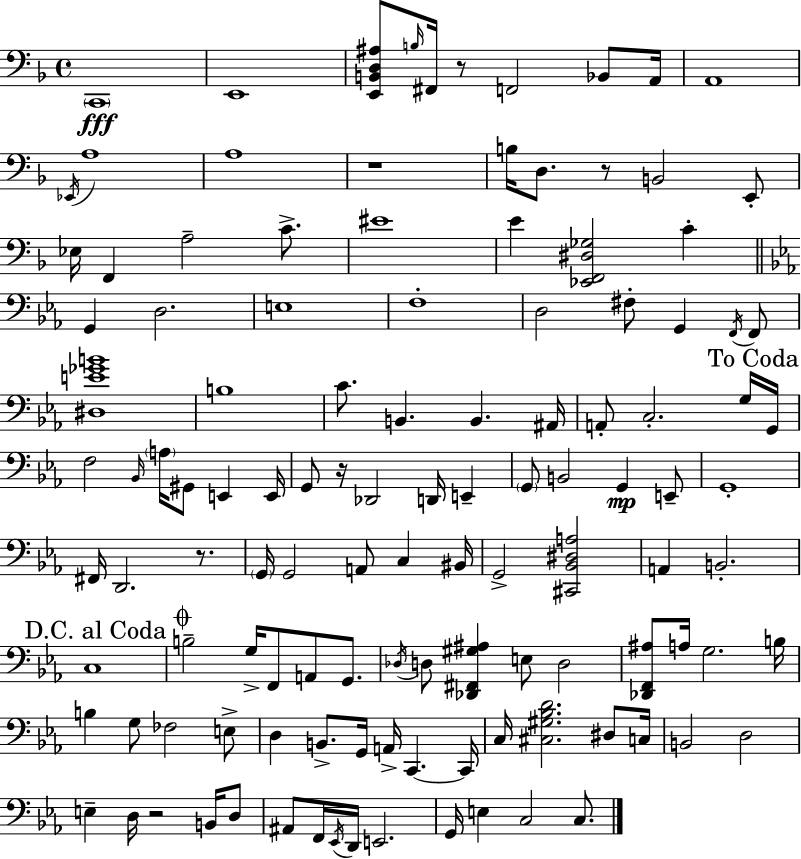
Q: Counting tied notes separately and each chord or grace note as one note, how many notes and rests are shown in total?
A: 119